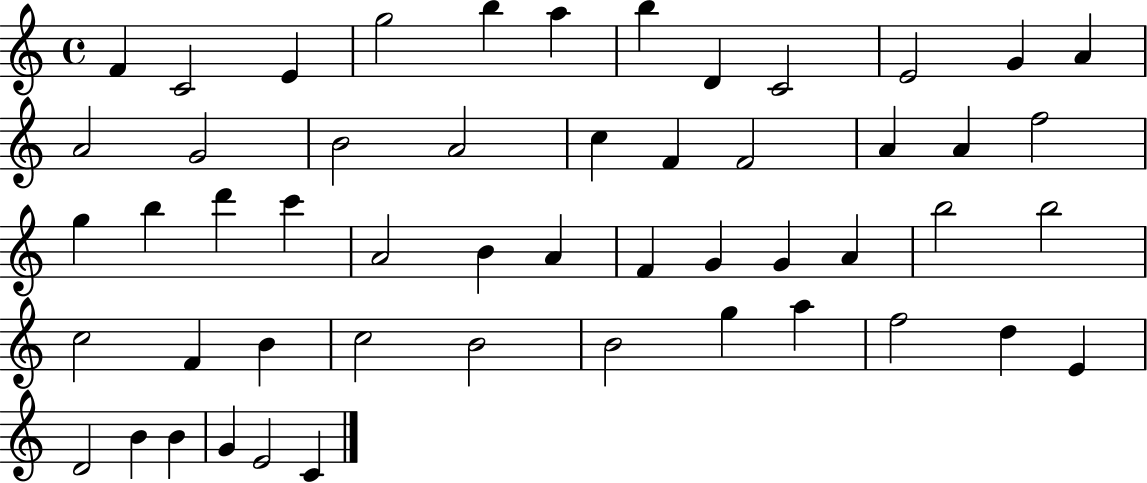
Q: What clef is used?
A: treble